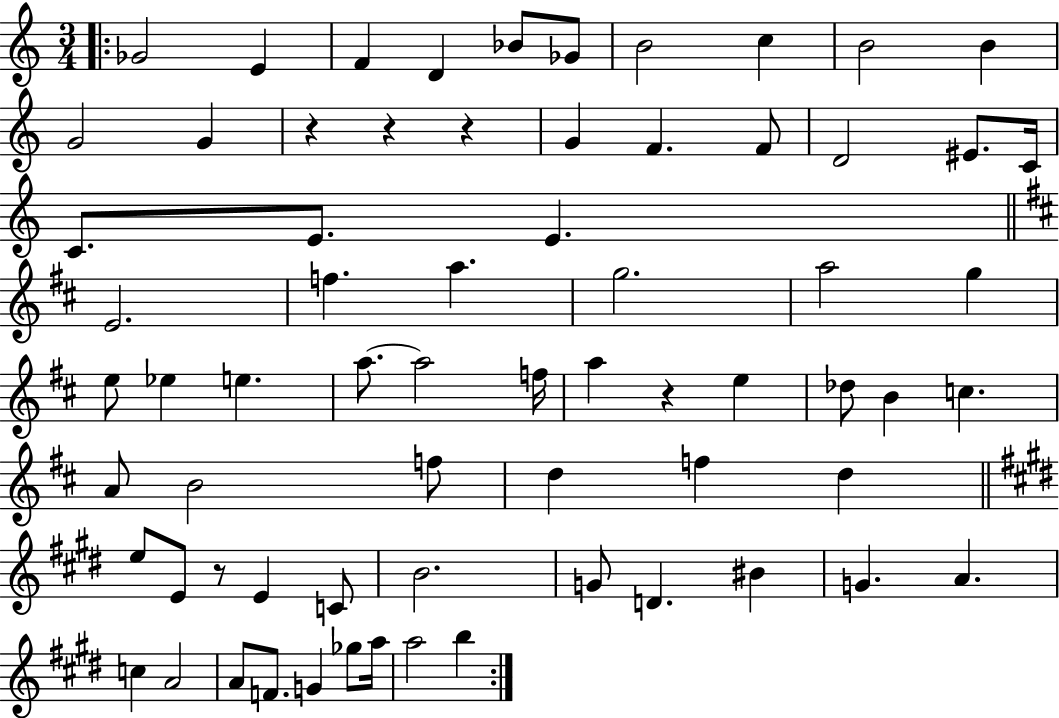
X:1
T:
M:3/4
L:1/8
K:C
|: _G4 E2 | F2 D2 _B _G | B4 c2 | B4 B2 |
G4 G2 | z2 z2 z2 | G2 F3 F | D4 ^E3/2 C/2 |
C3/2 E3/2 E3 ||
K:Bm
E6 | =f3 a3 | g6 | a4 g2 |
e _e2 =e3 | a3/2- a4 =f/2 | a2 z2 e2 | _d B2 =c3 |
A B4 =f | d2 =f2 d2 ||
K:E
e E z E2 =C | B6 | =G =D3 ^B2 | =G3 A3 |
=c2 A4 | A =F3/2 =G2 _g a/2 | a4 b2 :|